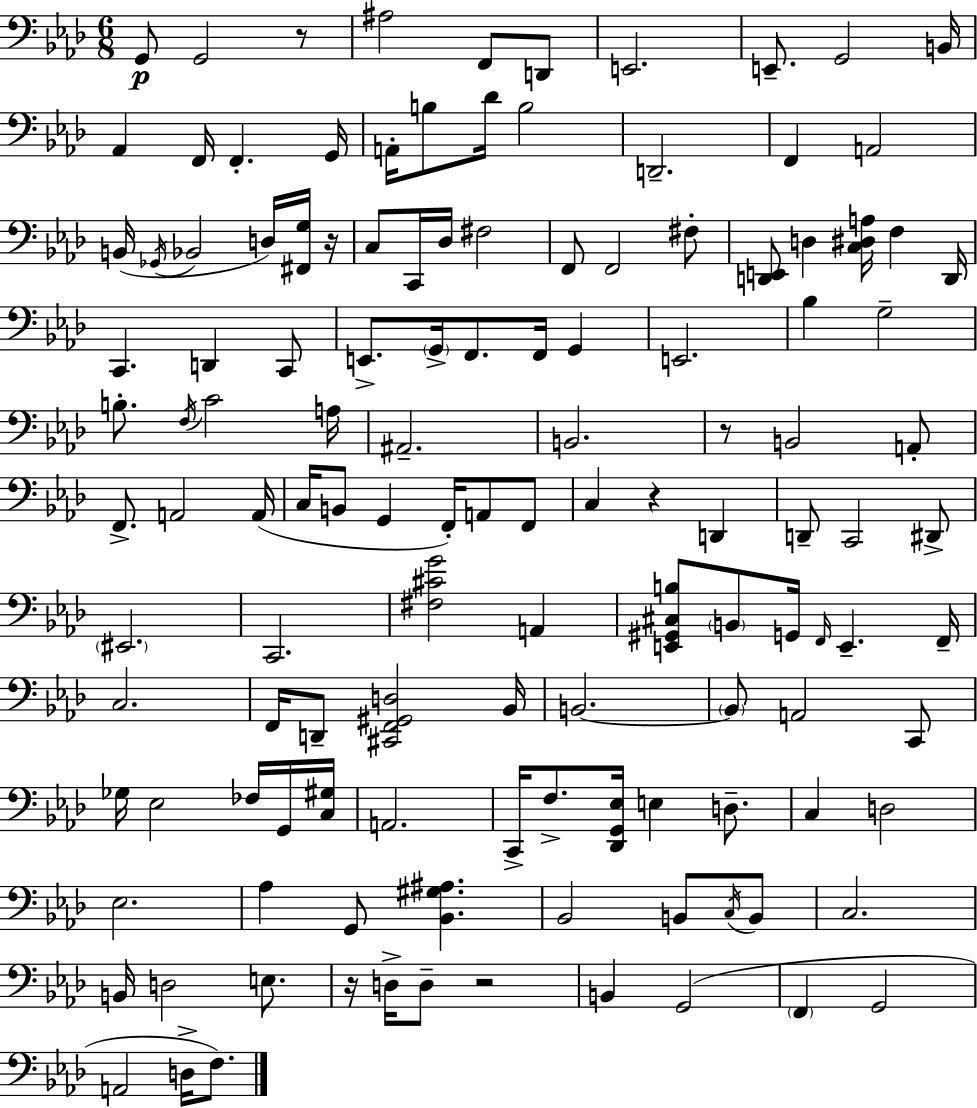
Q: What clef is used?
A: bass